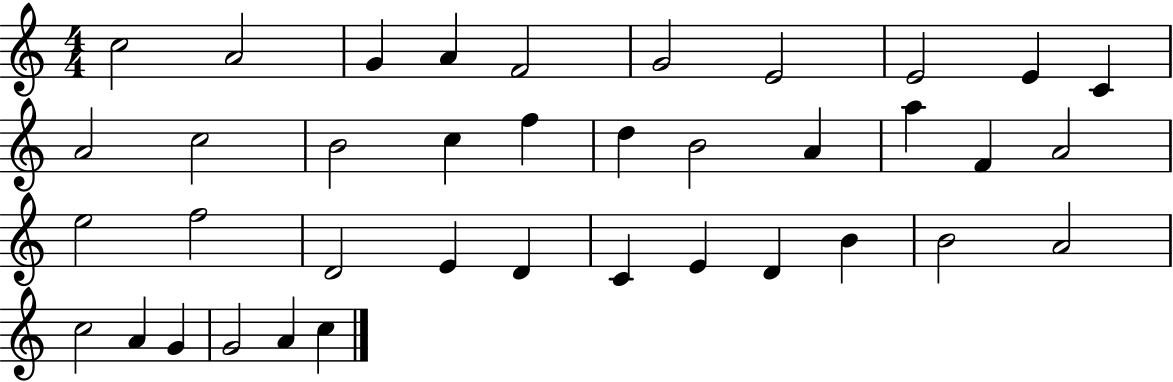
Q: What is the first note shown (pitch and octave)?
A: C5